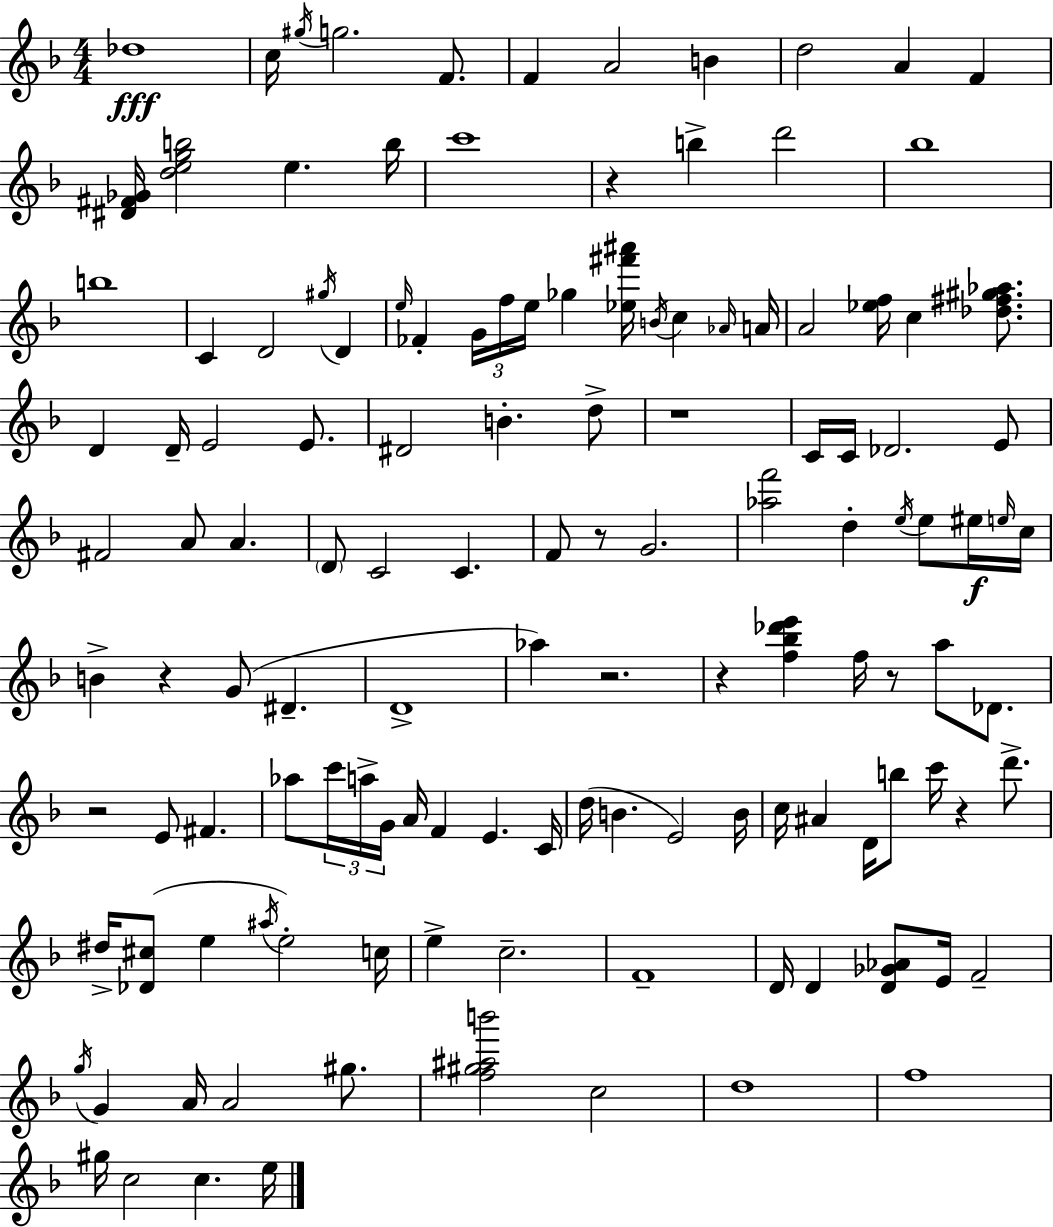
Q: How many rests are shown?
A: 9